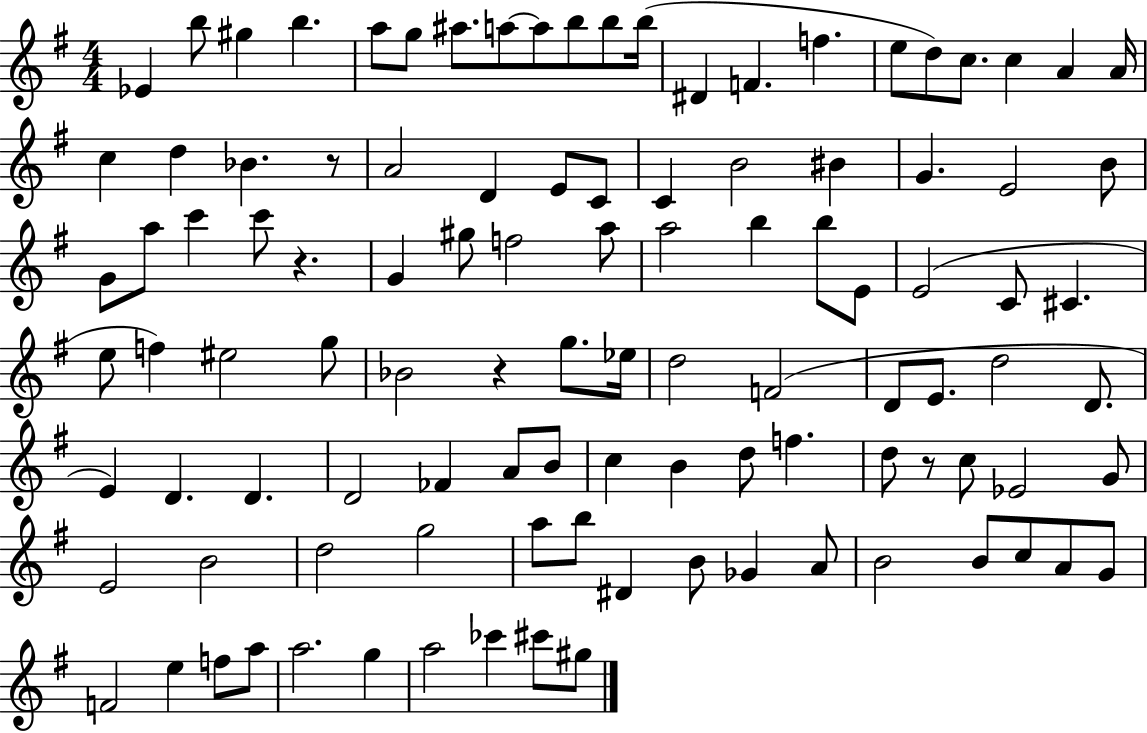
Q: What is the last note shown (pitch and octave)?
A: G#5